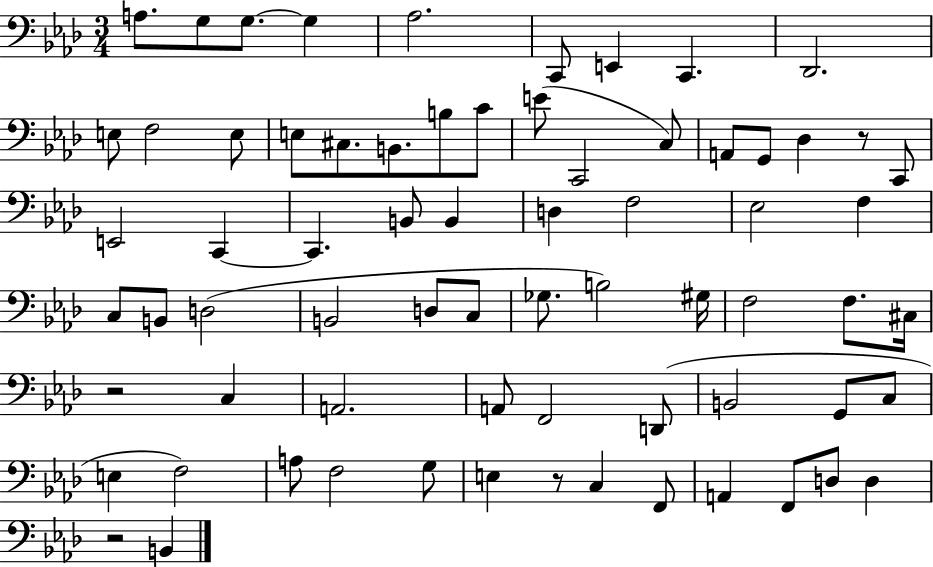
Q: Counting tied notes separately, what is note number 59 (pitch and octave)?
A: E3